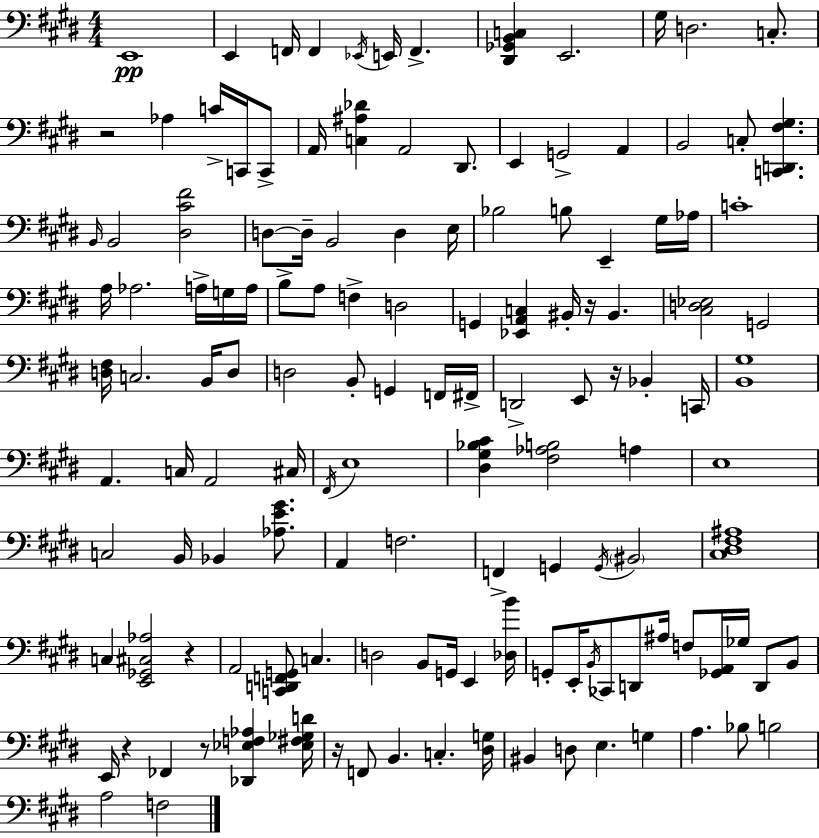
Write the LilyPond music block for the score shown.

{
  \clef bass
  \numericTimeSignature
  \time 4/4
  \key e \major
  e,1\pp | e,4 f,16 f,4 \acciaccatura { ees,16 } e,16 f,4.-> | <dis, ges, b, c>4 e,2. | gis16 d2. c8.-. | \break r2 aes4 c'16-> c,16 c,8-> | a,16 <c ais des'>4 a,2 dis,8. | e,4 g,2-> a,4 | b,2 c8-. <c, d, fis gis>4. | \break \grace { b,16 } b,2 <dis cis' fis'>2 | d8~ d16-- b,2 d4 e16 | bes2 b8 e,4-- gis16 aes16 | c'1-. | \break a16 aes2. a16-> g16 a16 | b8-> a8 f4-> d2 | g,4 <ees, a, c>4 bis,16-. r16 bis,4. | <cis d ees>2 g,2 | \break <d fis>16 c2. b,16 d8 | d2 b,8-. g,4 f,16 fis,16-> | d,2-> e,8 r16 bes,4-. c,16 | <b, gis>1 | \break a,4. c16 a,2 cis16 | \acciaccatura { fis,16 } e1 | <dis gis bes cis'>4 <fis aes b>2 a4 | e1 | \break c2 b,16 bes,4 <aes e' gis'>8. | a,4 f2. | f,4-> g,4 \acciaccatura { g,16 } \parenthesize bis,2 | <cis dis fis ais>1 | \break c4 <e, ges, cis aes>2 r4 | a,2 <c, d, f, g,>8 c4. | d2 b,8 g,16 e,4 <des b'>16 | g,8-. e,16-. \acciaccatura { b,16 } ces,8 d,8 ais16 f8 <ges, a,>16 ges16 d,8 b,8 | \break e,16 r4 fes,4 r8 <des, ees f aes>4 <ees fis ges d'>16 | r16 f,8 b,4. c4.-. <dis g>16 | bis,4 d8 e4. g4 | a4. bes8 b2 | \break a2 f2 | \bar "|."
}